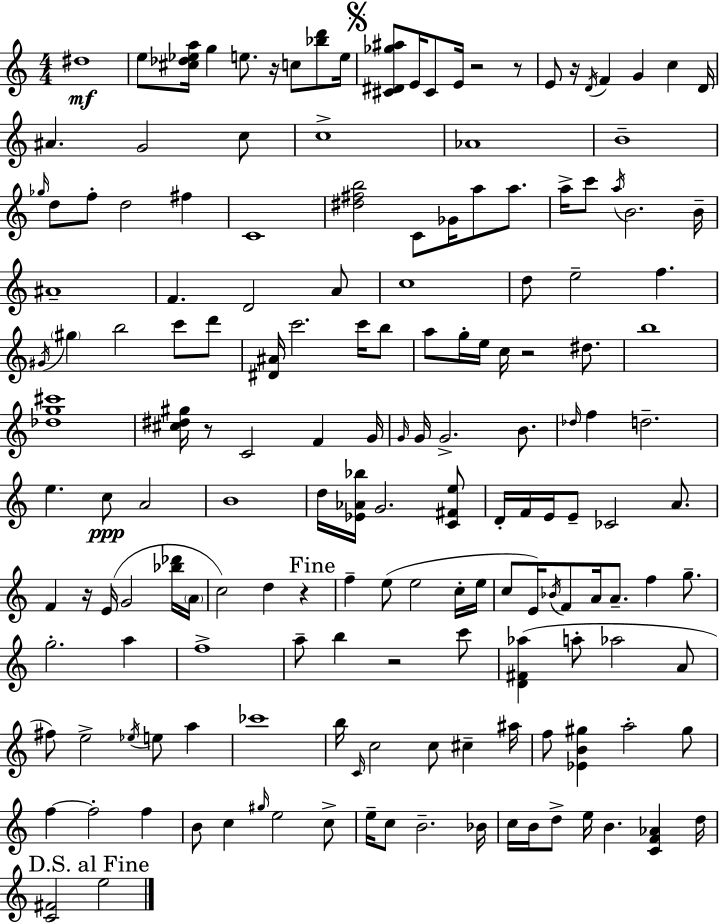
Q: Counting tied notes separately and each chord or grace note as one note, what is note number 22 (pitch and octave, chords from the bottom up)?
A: C5